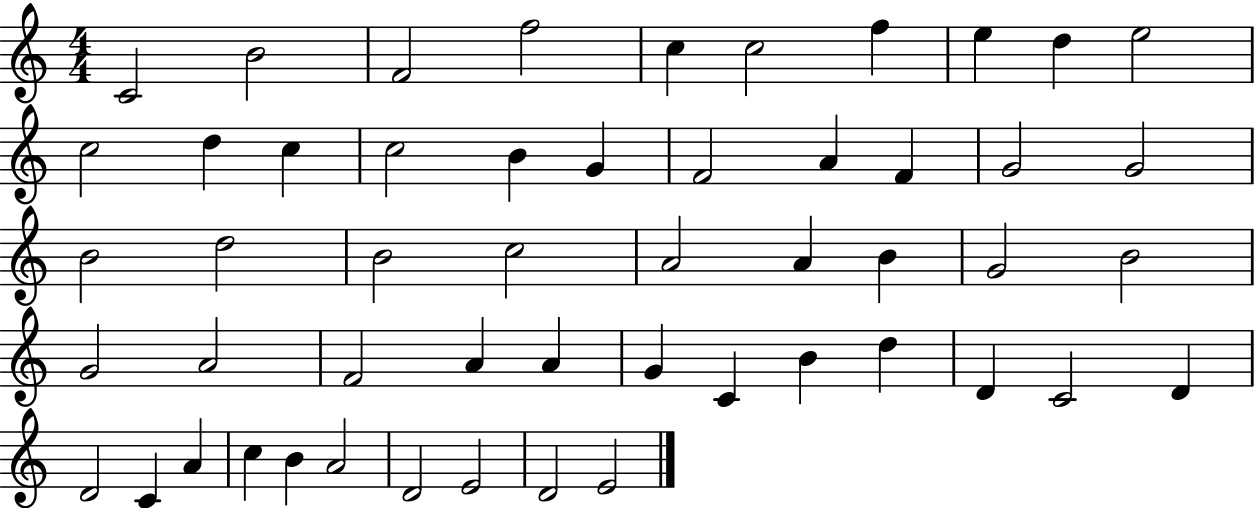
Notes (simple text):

C4/h B4/h F4/h F5/h C5/q C5/h F5/q E5/q D5/q E5/h C5/h D5/q C5/q C5/h B4/q G4/q F4/h A4/q F4/q G4/h G4/h B4/h D5/h B4/h C5/h A4/h A4/q B4/q G4/h B4/h G4/h A4/h F4/h A4/q A4/q G4/q C4/q B4/q D5/q D4/q C4/h D4/q D4/h C4/q A4/q C5/q B4/q A4/h D4/h E4/h D4/h E4/h